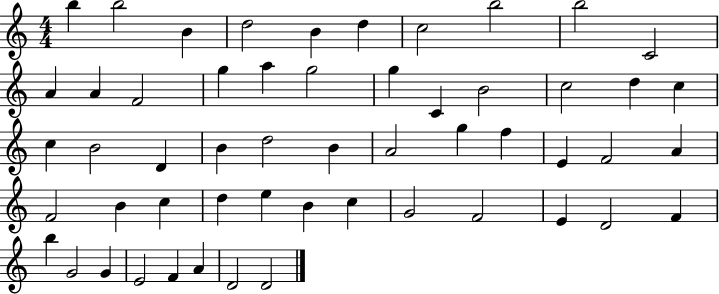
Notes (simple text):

B5/q B5/h B4/q D5/h B4/q D5/q C5/h B5/h B5/h C4/h A4/q A4/q F4/h G5/q A5/q G5/h G5/q C4/q B4/h C5/h D5/q C5/q C5/q B4/h D4/q B4/q D5/h B4/q A4/h G5/q F5/q E4/q F4/h A4/q F4/h B4/q C5/q D5/q E5/q B4/q C5/q G4/h F4/h E4/q D4/h F4/q B5/q G4/h G4/q E4/h F4/q A4/q D4/h D4/h